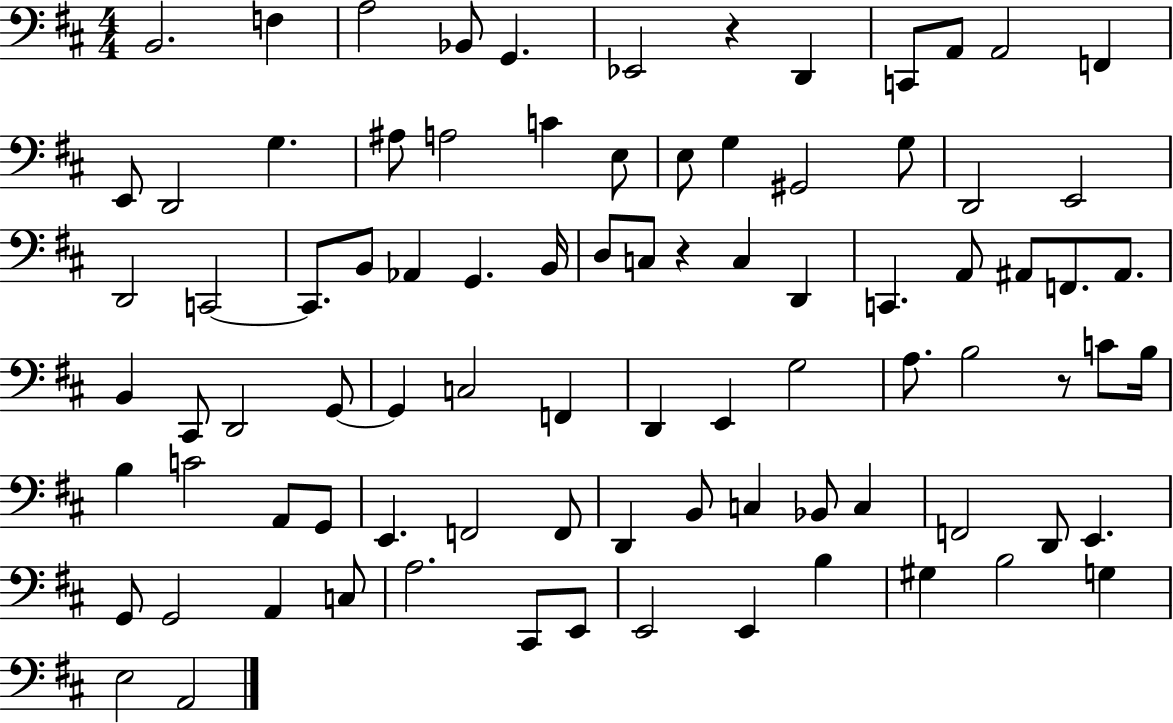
B2/h. F3/q A3/h Bb2/e G2/q. Eb2/h R/q D2/q C2/e A2/e A2/h F2/q E2/e D2/h G3/q. A#3/e A3/h C4/q E3/e E3/e G3/q G#2/h G3/e D2/h E2/h D2/h C2/h C2/e. B2/e Ab2/q G2/q. B2/s D3/e C3/e R/q C3/q D2/q C2/q. A2/e A#2/e F2/e. A#2/e. B2/q C#2/e D2/h G2/e G2/q C3/h F2/q D2/q E2/q G3/h A3/e. B3/h R/e C4/e B3/s B3/q C4/h A2/e G2/e E2/q. F2/h F2/e D2/q B2/e C3/q Bb2/e C3/q F2/h D2/e E2/q. G2/e G2/h A2/q C3/e A3/h. C#2/e E2/e E2/h E2/q B3/q G#3/q B3/h G3/q E3/h A2/h